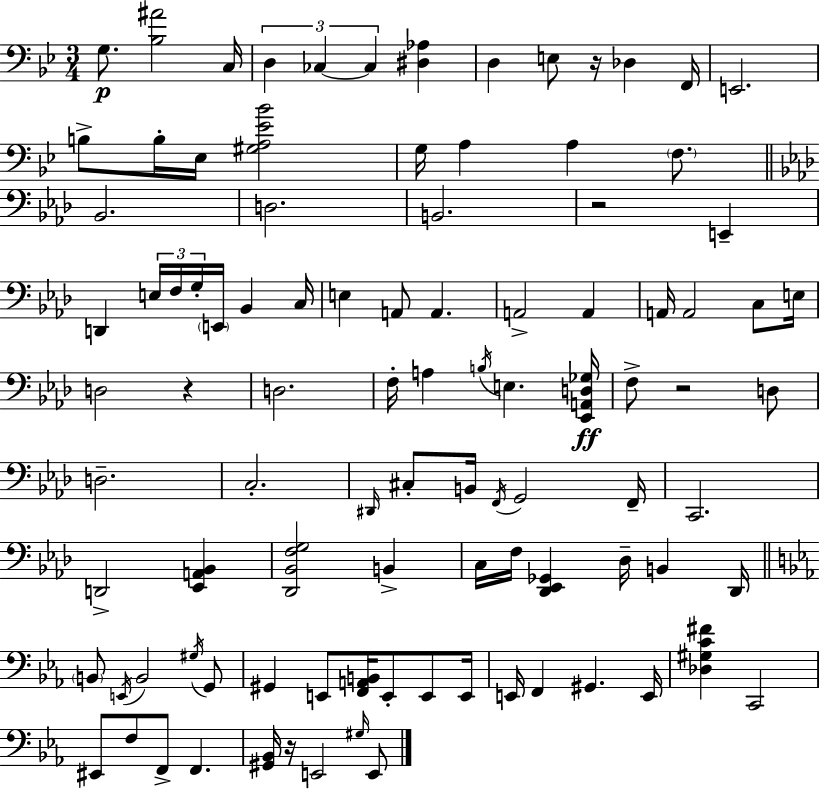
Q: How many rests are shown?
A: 5